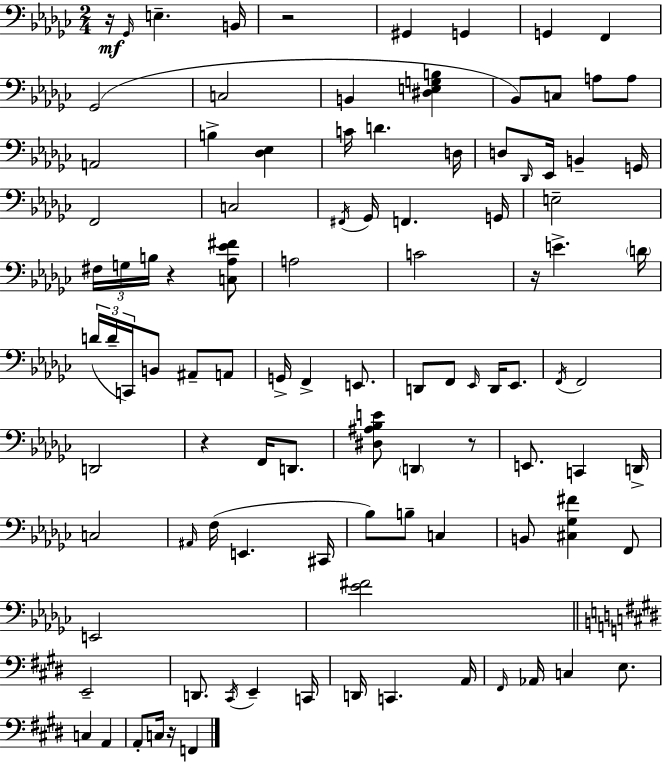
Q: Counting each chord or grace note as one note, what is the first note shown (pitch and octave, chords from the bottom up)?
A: Gb2